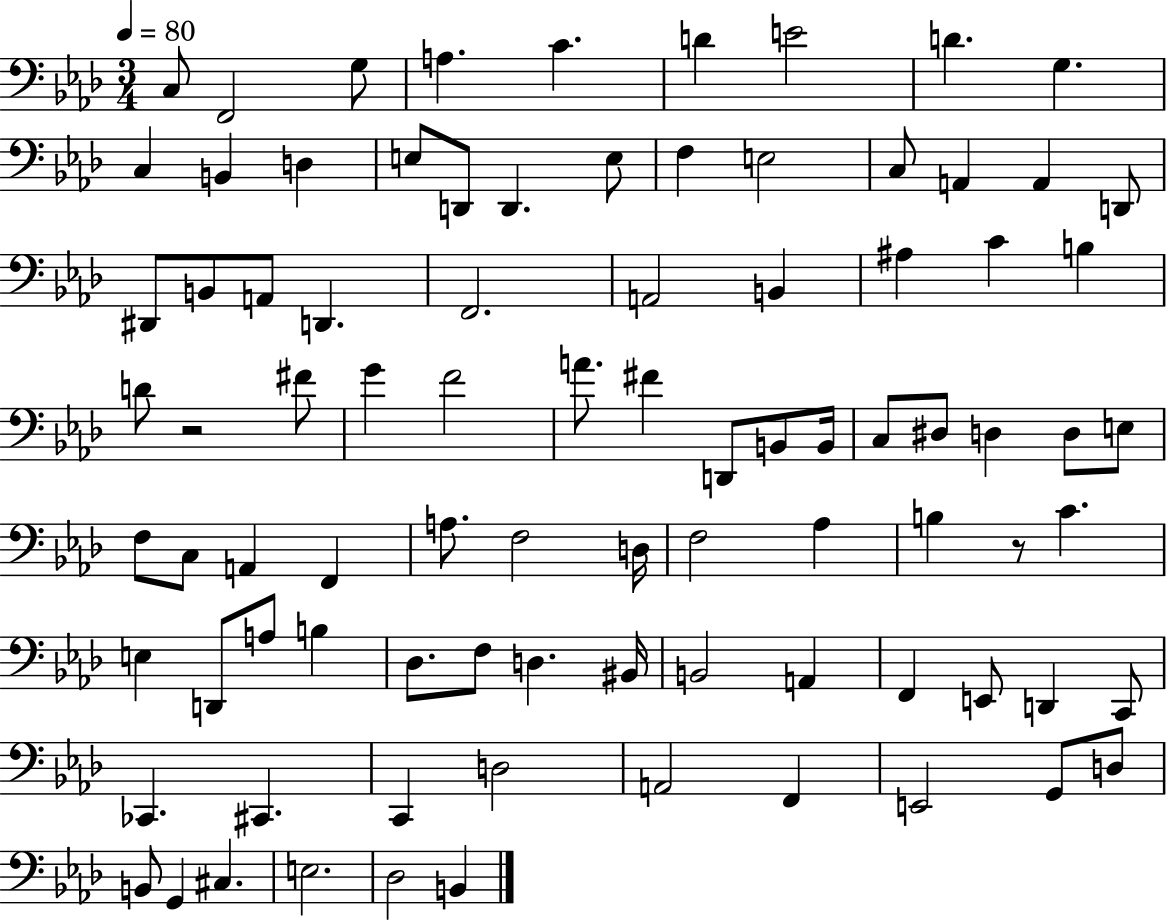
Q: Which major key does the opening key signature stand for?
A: Ab major